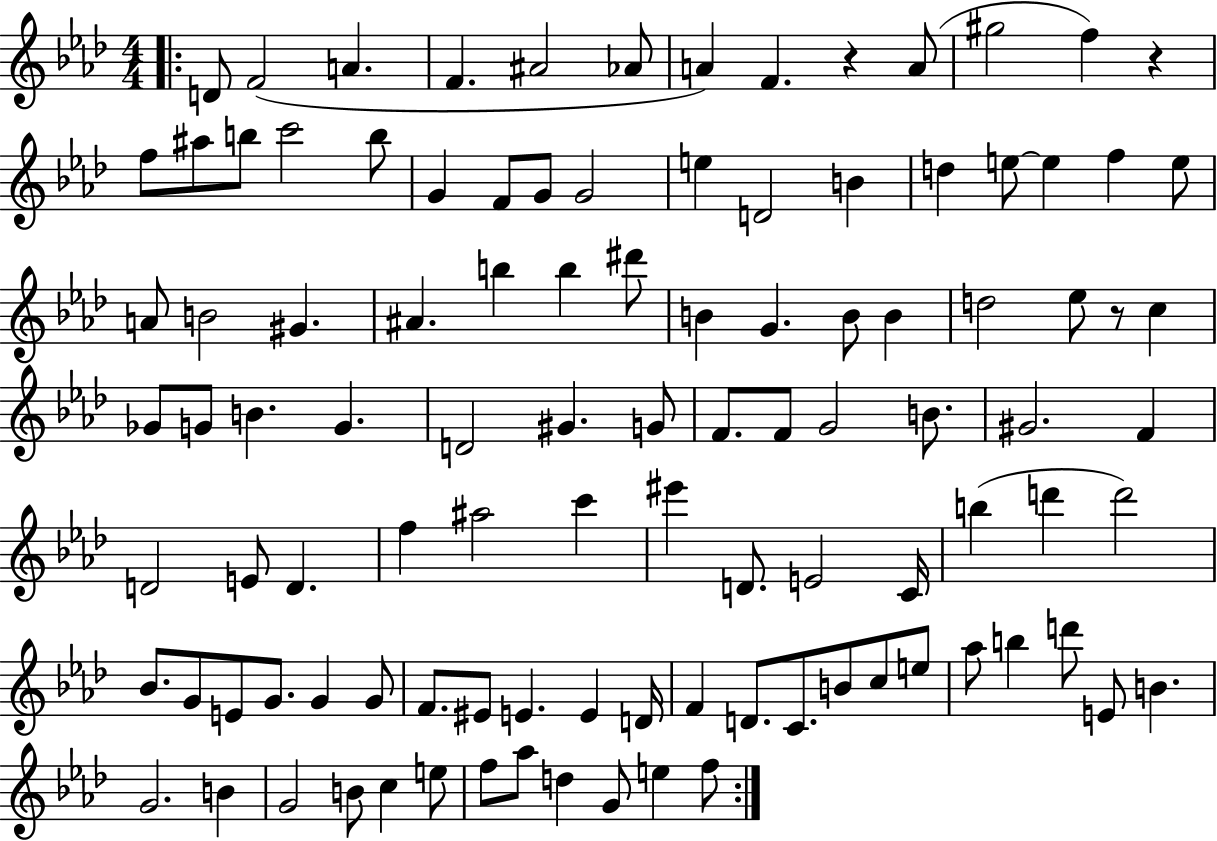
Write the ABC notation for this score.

X:1
T:
M:4/4
L:1/8
K:Ab
|: =D (F4 =A3 | F3 ^A4 _A | =A2) F3 z2 (=A | ^g4 f2) z2 |
f ^a =b c'4 =b | G2 F G G4 | =e2 =D4 =B2 | =d2 =e- =e2 f2 =e |
=A =B4 ^G3 | ^A3 =b2 =b2 ^d' | =B2 G3 =B =B2 | =d4 e z c2 |
_G =G =B3 =G3 | =D4 ^G3 =G | F3/2 F G4 =B3/2 | ^G6 F2 |
=D4 =E =D3 | f2 ^a4 c'2 | ^e'2 =D3/2 =E4 C/2 | (=b2 =d'2 =d'4) |
B3/2 G =E G3/2 G2 G | F3/2 ^E =E3 =E2 =D/2 | F2 =D3/2 C3/2 =B c =e | a =b2 =d' =E =B3 |
G6 =B2 | G4 =B c2 =e | f a =d2 G =e2 f :|